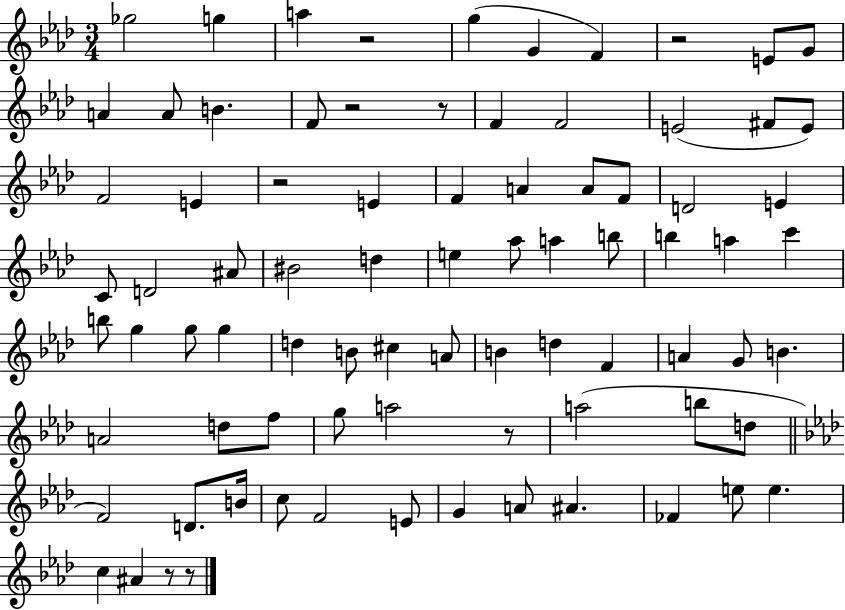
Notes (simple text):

Gb5/h G5/q A5/q R/h G5/q G4/q F4/q R/h E4/e G4/e A4/q A4/e B4/q. F4/e R/h R/e F4/q F4/h E4/h F#4/e E4/e F4/h E4/q R/h E4/q F4/q A4/q A4/e F4/e D4/h E4/q C4/e D4/h A#4/e B#4/h D5/q E5/q Ab5/e A5/q B5/e B5/q A5/q C6/q B5/e G5/q G5/e G5/q D5/q B4/e C#5/q A4/e B4/q D5/q F4/q A4/q G4/e B4/q. A4/h D5/e F5/e G5/e A5/h R/e A5/h B5/e D5/e F4/h D4/e. B4/s C5/e F4/h E4/e G4/q A4/e A#4/q. Fb4/q E5/e E5/q. C5/q A#4/q R/e R/e